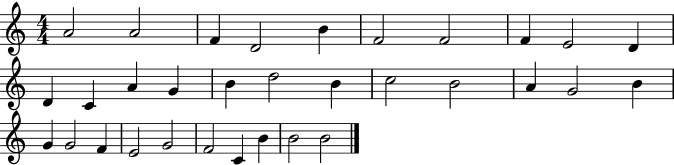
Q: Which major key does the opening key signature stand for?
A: C major